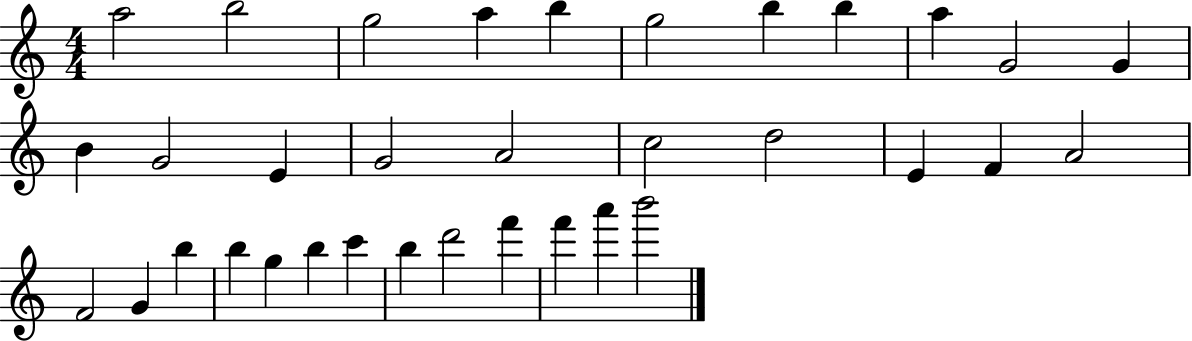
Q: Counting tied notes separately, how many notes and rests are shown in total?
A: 34